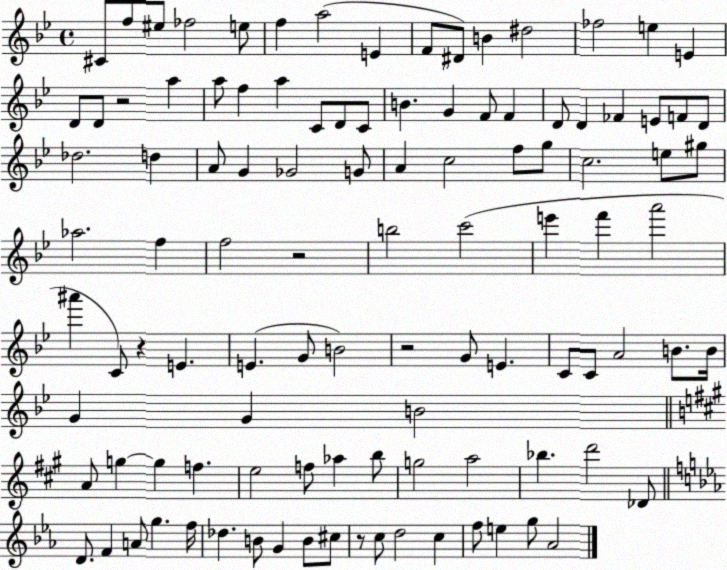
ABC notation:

X:1
T:
M:C
L:1/8
K:Bb
^C f ^e _f4 =e | f2 (a4 =E2 | F ^D) =B2 ^d4 | _f4 =e2 =E2 |
D D z4 a2 | a f2 a2 C D C | =B3 G2 F F2 | D D2 _F2 =E =F D |
_d6 =d2 | A G2 _G4 =G | A2 c4 f g | c6 =e ^g |
_a6 f2 | f4 z4 | =b4 (c'4 | =e'2 f'2 a'4 |
^a'2 C) z2 =E3 | (=E3 G =B4) | z4 G =E3 | C C A4 =B3/2 =B/2 |
G2 G2 =B4 ||
K:A
A =g2- =g2 =f3 | e4 =f _a2 b | =g4 a4 | _b3 d'4 _D ||
K:Cm
D3/2 F2 =A g3 f/2 | _d3 =B G2 =B ^c | z c d4 c2 | f =e2 g A4 |]